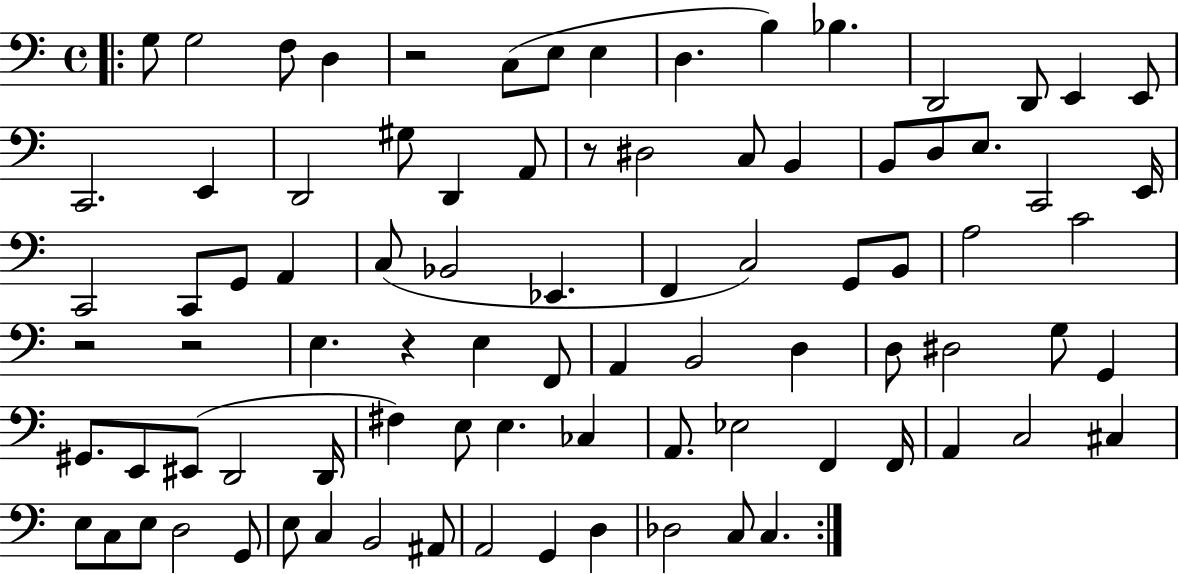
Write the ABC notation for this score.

X:1
T:
M:C
L:1/8
K:C clef=bass
|: G, G,4 F, D,2 | z4 (C, E, E,2 | D,3 B,2) _B,3 | D,,4 D,, E,,2 E,, |
C,,6 E,,2 | D,,4 ^G, D,,2 A,, | z ^D,4 C, B,,2 | B,, D, E,3/2 C,,4 E,,/2 |
C,,4 C,, G,, A,,2 | (C, _B,,4 _E,,3 | F,,2 C,4) G,, B,, | A,4 C4 |
z4 z4 | E,3 z2 E,2 F,, | A,,2 B,,4 D,2 | D, ^D,4 G, G,,2 |
^G,,3/2 E,, (^E,, D,,4 D,,/2 | ^F,2) E, E,3 _C,2 | A,,3/2 _E,4 F,,2 F,,/2 | A,,2 C,4 ^C,2 |
E, C, E, D,4 G,, | E, C,2 B,,4 ^A,, | A,,4 G,,2 D,2 | _D,4 C, C,3 :|